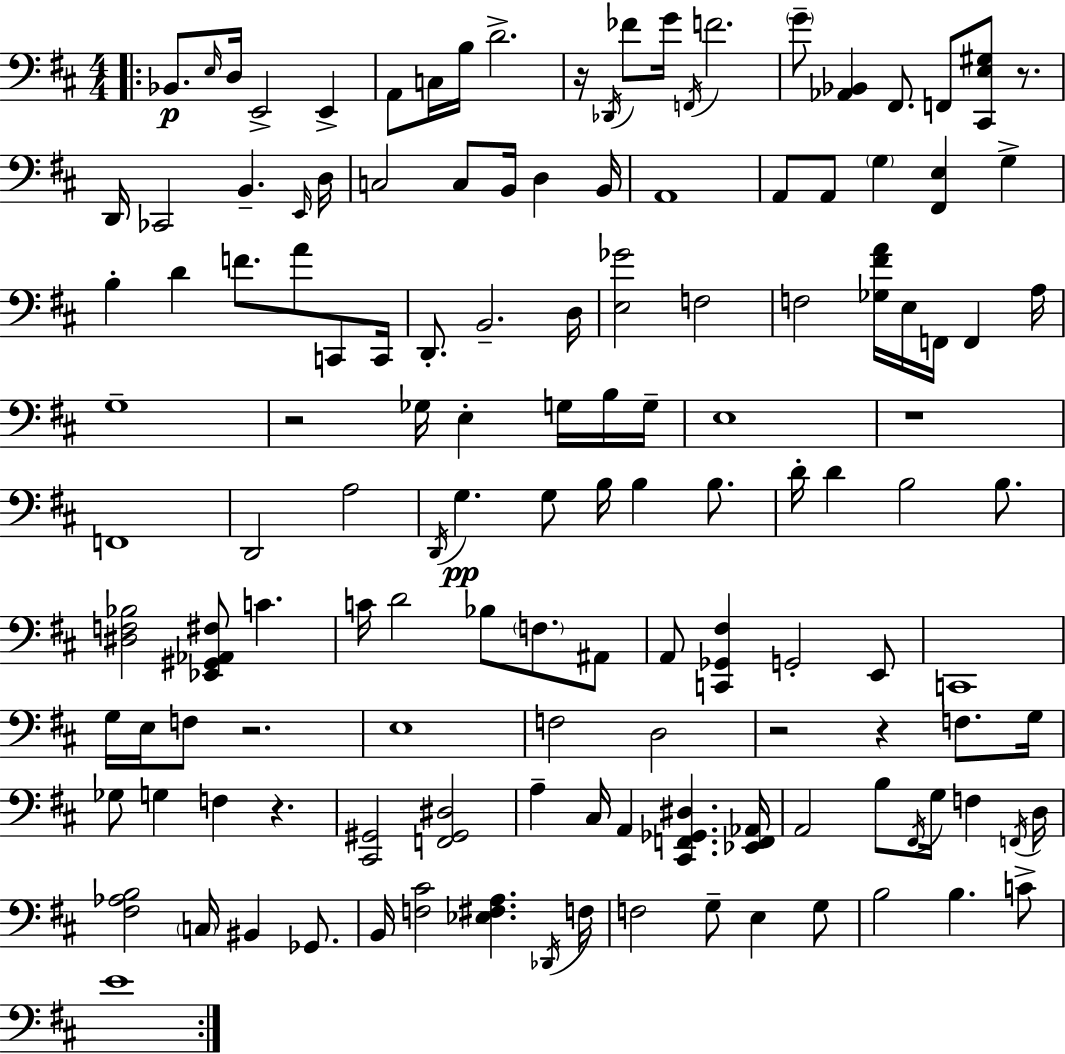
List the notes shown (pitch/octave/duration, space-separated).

Bb2/e. {E3/s} D3/s E2/h E2/q A2/e C3/s B3/s D4/h. R/s {Db2/s} Fb4/e G4/s {F2/s} F4/h. G4/e [Ab2,Bb2]/q F#2/e. F2/e [C#2,E3,G#3]/e R/e. D2/s Cb2/h B2/q. {E2/s} D3/s C3/h C3/e B2/s D3/q B2/s A2/w A2/e A2/e G3/q [F#2,E3]/q G3/q B3/q D4/q F4/e. A4/e C2/e C2/s D2/e. B2/h. D3/s [E3,Gb4]/h F3/h F3/h [Gb3,F#4,A4]/s E3/s F2/s F2/q A3/s G3/w R/h Gb3/s E3/q G3/s B3/s G3/s E3/w R/w F2/w D2/h A3/h {D2/s} G3/q. G3/e B3/s B3/q B3/e. D4/s D4/q B3/h B3/e. [D#3,F3,Bb3]/h [Eb2,G#2,Ab2,F#3]/e C4/q. C4/s D4/h Bb3/e F3/e. A#2/e A2/e [C2,Gb2,F#3]/q G2/h E2/e C2/w G3/s E3/s F3/e R/h. E3/w F3/h D3/h R/h R/q F3/e. G3/s Gb3/e G3/q F3/q R/q. [C#2,G#2]/h [F2,G#2,D#3]/h A3/q C#3/s A2/q [C#2,F2,Gb2,D#3]/q. [Eb2,F2,Ab2]/s A2/h B3/e {F#2/s} G3/s F3/q {F2/s} D3/s [F#3,Ab3,B3]/h C3/s B#2/q Gb2/e. B2/s [F3,C#4]/h [Eb3,F#3,A3]/q. {Db2/s} F3/s F3/h G3/e E3/q G3/e B3/h B3/q. C4/e E4/w